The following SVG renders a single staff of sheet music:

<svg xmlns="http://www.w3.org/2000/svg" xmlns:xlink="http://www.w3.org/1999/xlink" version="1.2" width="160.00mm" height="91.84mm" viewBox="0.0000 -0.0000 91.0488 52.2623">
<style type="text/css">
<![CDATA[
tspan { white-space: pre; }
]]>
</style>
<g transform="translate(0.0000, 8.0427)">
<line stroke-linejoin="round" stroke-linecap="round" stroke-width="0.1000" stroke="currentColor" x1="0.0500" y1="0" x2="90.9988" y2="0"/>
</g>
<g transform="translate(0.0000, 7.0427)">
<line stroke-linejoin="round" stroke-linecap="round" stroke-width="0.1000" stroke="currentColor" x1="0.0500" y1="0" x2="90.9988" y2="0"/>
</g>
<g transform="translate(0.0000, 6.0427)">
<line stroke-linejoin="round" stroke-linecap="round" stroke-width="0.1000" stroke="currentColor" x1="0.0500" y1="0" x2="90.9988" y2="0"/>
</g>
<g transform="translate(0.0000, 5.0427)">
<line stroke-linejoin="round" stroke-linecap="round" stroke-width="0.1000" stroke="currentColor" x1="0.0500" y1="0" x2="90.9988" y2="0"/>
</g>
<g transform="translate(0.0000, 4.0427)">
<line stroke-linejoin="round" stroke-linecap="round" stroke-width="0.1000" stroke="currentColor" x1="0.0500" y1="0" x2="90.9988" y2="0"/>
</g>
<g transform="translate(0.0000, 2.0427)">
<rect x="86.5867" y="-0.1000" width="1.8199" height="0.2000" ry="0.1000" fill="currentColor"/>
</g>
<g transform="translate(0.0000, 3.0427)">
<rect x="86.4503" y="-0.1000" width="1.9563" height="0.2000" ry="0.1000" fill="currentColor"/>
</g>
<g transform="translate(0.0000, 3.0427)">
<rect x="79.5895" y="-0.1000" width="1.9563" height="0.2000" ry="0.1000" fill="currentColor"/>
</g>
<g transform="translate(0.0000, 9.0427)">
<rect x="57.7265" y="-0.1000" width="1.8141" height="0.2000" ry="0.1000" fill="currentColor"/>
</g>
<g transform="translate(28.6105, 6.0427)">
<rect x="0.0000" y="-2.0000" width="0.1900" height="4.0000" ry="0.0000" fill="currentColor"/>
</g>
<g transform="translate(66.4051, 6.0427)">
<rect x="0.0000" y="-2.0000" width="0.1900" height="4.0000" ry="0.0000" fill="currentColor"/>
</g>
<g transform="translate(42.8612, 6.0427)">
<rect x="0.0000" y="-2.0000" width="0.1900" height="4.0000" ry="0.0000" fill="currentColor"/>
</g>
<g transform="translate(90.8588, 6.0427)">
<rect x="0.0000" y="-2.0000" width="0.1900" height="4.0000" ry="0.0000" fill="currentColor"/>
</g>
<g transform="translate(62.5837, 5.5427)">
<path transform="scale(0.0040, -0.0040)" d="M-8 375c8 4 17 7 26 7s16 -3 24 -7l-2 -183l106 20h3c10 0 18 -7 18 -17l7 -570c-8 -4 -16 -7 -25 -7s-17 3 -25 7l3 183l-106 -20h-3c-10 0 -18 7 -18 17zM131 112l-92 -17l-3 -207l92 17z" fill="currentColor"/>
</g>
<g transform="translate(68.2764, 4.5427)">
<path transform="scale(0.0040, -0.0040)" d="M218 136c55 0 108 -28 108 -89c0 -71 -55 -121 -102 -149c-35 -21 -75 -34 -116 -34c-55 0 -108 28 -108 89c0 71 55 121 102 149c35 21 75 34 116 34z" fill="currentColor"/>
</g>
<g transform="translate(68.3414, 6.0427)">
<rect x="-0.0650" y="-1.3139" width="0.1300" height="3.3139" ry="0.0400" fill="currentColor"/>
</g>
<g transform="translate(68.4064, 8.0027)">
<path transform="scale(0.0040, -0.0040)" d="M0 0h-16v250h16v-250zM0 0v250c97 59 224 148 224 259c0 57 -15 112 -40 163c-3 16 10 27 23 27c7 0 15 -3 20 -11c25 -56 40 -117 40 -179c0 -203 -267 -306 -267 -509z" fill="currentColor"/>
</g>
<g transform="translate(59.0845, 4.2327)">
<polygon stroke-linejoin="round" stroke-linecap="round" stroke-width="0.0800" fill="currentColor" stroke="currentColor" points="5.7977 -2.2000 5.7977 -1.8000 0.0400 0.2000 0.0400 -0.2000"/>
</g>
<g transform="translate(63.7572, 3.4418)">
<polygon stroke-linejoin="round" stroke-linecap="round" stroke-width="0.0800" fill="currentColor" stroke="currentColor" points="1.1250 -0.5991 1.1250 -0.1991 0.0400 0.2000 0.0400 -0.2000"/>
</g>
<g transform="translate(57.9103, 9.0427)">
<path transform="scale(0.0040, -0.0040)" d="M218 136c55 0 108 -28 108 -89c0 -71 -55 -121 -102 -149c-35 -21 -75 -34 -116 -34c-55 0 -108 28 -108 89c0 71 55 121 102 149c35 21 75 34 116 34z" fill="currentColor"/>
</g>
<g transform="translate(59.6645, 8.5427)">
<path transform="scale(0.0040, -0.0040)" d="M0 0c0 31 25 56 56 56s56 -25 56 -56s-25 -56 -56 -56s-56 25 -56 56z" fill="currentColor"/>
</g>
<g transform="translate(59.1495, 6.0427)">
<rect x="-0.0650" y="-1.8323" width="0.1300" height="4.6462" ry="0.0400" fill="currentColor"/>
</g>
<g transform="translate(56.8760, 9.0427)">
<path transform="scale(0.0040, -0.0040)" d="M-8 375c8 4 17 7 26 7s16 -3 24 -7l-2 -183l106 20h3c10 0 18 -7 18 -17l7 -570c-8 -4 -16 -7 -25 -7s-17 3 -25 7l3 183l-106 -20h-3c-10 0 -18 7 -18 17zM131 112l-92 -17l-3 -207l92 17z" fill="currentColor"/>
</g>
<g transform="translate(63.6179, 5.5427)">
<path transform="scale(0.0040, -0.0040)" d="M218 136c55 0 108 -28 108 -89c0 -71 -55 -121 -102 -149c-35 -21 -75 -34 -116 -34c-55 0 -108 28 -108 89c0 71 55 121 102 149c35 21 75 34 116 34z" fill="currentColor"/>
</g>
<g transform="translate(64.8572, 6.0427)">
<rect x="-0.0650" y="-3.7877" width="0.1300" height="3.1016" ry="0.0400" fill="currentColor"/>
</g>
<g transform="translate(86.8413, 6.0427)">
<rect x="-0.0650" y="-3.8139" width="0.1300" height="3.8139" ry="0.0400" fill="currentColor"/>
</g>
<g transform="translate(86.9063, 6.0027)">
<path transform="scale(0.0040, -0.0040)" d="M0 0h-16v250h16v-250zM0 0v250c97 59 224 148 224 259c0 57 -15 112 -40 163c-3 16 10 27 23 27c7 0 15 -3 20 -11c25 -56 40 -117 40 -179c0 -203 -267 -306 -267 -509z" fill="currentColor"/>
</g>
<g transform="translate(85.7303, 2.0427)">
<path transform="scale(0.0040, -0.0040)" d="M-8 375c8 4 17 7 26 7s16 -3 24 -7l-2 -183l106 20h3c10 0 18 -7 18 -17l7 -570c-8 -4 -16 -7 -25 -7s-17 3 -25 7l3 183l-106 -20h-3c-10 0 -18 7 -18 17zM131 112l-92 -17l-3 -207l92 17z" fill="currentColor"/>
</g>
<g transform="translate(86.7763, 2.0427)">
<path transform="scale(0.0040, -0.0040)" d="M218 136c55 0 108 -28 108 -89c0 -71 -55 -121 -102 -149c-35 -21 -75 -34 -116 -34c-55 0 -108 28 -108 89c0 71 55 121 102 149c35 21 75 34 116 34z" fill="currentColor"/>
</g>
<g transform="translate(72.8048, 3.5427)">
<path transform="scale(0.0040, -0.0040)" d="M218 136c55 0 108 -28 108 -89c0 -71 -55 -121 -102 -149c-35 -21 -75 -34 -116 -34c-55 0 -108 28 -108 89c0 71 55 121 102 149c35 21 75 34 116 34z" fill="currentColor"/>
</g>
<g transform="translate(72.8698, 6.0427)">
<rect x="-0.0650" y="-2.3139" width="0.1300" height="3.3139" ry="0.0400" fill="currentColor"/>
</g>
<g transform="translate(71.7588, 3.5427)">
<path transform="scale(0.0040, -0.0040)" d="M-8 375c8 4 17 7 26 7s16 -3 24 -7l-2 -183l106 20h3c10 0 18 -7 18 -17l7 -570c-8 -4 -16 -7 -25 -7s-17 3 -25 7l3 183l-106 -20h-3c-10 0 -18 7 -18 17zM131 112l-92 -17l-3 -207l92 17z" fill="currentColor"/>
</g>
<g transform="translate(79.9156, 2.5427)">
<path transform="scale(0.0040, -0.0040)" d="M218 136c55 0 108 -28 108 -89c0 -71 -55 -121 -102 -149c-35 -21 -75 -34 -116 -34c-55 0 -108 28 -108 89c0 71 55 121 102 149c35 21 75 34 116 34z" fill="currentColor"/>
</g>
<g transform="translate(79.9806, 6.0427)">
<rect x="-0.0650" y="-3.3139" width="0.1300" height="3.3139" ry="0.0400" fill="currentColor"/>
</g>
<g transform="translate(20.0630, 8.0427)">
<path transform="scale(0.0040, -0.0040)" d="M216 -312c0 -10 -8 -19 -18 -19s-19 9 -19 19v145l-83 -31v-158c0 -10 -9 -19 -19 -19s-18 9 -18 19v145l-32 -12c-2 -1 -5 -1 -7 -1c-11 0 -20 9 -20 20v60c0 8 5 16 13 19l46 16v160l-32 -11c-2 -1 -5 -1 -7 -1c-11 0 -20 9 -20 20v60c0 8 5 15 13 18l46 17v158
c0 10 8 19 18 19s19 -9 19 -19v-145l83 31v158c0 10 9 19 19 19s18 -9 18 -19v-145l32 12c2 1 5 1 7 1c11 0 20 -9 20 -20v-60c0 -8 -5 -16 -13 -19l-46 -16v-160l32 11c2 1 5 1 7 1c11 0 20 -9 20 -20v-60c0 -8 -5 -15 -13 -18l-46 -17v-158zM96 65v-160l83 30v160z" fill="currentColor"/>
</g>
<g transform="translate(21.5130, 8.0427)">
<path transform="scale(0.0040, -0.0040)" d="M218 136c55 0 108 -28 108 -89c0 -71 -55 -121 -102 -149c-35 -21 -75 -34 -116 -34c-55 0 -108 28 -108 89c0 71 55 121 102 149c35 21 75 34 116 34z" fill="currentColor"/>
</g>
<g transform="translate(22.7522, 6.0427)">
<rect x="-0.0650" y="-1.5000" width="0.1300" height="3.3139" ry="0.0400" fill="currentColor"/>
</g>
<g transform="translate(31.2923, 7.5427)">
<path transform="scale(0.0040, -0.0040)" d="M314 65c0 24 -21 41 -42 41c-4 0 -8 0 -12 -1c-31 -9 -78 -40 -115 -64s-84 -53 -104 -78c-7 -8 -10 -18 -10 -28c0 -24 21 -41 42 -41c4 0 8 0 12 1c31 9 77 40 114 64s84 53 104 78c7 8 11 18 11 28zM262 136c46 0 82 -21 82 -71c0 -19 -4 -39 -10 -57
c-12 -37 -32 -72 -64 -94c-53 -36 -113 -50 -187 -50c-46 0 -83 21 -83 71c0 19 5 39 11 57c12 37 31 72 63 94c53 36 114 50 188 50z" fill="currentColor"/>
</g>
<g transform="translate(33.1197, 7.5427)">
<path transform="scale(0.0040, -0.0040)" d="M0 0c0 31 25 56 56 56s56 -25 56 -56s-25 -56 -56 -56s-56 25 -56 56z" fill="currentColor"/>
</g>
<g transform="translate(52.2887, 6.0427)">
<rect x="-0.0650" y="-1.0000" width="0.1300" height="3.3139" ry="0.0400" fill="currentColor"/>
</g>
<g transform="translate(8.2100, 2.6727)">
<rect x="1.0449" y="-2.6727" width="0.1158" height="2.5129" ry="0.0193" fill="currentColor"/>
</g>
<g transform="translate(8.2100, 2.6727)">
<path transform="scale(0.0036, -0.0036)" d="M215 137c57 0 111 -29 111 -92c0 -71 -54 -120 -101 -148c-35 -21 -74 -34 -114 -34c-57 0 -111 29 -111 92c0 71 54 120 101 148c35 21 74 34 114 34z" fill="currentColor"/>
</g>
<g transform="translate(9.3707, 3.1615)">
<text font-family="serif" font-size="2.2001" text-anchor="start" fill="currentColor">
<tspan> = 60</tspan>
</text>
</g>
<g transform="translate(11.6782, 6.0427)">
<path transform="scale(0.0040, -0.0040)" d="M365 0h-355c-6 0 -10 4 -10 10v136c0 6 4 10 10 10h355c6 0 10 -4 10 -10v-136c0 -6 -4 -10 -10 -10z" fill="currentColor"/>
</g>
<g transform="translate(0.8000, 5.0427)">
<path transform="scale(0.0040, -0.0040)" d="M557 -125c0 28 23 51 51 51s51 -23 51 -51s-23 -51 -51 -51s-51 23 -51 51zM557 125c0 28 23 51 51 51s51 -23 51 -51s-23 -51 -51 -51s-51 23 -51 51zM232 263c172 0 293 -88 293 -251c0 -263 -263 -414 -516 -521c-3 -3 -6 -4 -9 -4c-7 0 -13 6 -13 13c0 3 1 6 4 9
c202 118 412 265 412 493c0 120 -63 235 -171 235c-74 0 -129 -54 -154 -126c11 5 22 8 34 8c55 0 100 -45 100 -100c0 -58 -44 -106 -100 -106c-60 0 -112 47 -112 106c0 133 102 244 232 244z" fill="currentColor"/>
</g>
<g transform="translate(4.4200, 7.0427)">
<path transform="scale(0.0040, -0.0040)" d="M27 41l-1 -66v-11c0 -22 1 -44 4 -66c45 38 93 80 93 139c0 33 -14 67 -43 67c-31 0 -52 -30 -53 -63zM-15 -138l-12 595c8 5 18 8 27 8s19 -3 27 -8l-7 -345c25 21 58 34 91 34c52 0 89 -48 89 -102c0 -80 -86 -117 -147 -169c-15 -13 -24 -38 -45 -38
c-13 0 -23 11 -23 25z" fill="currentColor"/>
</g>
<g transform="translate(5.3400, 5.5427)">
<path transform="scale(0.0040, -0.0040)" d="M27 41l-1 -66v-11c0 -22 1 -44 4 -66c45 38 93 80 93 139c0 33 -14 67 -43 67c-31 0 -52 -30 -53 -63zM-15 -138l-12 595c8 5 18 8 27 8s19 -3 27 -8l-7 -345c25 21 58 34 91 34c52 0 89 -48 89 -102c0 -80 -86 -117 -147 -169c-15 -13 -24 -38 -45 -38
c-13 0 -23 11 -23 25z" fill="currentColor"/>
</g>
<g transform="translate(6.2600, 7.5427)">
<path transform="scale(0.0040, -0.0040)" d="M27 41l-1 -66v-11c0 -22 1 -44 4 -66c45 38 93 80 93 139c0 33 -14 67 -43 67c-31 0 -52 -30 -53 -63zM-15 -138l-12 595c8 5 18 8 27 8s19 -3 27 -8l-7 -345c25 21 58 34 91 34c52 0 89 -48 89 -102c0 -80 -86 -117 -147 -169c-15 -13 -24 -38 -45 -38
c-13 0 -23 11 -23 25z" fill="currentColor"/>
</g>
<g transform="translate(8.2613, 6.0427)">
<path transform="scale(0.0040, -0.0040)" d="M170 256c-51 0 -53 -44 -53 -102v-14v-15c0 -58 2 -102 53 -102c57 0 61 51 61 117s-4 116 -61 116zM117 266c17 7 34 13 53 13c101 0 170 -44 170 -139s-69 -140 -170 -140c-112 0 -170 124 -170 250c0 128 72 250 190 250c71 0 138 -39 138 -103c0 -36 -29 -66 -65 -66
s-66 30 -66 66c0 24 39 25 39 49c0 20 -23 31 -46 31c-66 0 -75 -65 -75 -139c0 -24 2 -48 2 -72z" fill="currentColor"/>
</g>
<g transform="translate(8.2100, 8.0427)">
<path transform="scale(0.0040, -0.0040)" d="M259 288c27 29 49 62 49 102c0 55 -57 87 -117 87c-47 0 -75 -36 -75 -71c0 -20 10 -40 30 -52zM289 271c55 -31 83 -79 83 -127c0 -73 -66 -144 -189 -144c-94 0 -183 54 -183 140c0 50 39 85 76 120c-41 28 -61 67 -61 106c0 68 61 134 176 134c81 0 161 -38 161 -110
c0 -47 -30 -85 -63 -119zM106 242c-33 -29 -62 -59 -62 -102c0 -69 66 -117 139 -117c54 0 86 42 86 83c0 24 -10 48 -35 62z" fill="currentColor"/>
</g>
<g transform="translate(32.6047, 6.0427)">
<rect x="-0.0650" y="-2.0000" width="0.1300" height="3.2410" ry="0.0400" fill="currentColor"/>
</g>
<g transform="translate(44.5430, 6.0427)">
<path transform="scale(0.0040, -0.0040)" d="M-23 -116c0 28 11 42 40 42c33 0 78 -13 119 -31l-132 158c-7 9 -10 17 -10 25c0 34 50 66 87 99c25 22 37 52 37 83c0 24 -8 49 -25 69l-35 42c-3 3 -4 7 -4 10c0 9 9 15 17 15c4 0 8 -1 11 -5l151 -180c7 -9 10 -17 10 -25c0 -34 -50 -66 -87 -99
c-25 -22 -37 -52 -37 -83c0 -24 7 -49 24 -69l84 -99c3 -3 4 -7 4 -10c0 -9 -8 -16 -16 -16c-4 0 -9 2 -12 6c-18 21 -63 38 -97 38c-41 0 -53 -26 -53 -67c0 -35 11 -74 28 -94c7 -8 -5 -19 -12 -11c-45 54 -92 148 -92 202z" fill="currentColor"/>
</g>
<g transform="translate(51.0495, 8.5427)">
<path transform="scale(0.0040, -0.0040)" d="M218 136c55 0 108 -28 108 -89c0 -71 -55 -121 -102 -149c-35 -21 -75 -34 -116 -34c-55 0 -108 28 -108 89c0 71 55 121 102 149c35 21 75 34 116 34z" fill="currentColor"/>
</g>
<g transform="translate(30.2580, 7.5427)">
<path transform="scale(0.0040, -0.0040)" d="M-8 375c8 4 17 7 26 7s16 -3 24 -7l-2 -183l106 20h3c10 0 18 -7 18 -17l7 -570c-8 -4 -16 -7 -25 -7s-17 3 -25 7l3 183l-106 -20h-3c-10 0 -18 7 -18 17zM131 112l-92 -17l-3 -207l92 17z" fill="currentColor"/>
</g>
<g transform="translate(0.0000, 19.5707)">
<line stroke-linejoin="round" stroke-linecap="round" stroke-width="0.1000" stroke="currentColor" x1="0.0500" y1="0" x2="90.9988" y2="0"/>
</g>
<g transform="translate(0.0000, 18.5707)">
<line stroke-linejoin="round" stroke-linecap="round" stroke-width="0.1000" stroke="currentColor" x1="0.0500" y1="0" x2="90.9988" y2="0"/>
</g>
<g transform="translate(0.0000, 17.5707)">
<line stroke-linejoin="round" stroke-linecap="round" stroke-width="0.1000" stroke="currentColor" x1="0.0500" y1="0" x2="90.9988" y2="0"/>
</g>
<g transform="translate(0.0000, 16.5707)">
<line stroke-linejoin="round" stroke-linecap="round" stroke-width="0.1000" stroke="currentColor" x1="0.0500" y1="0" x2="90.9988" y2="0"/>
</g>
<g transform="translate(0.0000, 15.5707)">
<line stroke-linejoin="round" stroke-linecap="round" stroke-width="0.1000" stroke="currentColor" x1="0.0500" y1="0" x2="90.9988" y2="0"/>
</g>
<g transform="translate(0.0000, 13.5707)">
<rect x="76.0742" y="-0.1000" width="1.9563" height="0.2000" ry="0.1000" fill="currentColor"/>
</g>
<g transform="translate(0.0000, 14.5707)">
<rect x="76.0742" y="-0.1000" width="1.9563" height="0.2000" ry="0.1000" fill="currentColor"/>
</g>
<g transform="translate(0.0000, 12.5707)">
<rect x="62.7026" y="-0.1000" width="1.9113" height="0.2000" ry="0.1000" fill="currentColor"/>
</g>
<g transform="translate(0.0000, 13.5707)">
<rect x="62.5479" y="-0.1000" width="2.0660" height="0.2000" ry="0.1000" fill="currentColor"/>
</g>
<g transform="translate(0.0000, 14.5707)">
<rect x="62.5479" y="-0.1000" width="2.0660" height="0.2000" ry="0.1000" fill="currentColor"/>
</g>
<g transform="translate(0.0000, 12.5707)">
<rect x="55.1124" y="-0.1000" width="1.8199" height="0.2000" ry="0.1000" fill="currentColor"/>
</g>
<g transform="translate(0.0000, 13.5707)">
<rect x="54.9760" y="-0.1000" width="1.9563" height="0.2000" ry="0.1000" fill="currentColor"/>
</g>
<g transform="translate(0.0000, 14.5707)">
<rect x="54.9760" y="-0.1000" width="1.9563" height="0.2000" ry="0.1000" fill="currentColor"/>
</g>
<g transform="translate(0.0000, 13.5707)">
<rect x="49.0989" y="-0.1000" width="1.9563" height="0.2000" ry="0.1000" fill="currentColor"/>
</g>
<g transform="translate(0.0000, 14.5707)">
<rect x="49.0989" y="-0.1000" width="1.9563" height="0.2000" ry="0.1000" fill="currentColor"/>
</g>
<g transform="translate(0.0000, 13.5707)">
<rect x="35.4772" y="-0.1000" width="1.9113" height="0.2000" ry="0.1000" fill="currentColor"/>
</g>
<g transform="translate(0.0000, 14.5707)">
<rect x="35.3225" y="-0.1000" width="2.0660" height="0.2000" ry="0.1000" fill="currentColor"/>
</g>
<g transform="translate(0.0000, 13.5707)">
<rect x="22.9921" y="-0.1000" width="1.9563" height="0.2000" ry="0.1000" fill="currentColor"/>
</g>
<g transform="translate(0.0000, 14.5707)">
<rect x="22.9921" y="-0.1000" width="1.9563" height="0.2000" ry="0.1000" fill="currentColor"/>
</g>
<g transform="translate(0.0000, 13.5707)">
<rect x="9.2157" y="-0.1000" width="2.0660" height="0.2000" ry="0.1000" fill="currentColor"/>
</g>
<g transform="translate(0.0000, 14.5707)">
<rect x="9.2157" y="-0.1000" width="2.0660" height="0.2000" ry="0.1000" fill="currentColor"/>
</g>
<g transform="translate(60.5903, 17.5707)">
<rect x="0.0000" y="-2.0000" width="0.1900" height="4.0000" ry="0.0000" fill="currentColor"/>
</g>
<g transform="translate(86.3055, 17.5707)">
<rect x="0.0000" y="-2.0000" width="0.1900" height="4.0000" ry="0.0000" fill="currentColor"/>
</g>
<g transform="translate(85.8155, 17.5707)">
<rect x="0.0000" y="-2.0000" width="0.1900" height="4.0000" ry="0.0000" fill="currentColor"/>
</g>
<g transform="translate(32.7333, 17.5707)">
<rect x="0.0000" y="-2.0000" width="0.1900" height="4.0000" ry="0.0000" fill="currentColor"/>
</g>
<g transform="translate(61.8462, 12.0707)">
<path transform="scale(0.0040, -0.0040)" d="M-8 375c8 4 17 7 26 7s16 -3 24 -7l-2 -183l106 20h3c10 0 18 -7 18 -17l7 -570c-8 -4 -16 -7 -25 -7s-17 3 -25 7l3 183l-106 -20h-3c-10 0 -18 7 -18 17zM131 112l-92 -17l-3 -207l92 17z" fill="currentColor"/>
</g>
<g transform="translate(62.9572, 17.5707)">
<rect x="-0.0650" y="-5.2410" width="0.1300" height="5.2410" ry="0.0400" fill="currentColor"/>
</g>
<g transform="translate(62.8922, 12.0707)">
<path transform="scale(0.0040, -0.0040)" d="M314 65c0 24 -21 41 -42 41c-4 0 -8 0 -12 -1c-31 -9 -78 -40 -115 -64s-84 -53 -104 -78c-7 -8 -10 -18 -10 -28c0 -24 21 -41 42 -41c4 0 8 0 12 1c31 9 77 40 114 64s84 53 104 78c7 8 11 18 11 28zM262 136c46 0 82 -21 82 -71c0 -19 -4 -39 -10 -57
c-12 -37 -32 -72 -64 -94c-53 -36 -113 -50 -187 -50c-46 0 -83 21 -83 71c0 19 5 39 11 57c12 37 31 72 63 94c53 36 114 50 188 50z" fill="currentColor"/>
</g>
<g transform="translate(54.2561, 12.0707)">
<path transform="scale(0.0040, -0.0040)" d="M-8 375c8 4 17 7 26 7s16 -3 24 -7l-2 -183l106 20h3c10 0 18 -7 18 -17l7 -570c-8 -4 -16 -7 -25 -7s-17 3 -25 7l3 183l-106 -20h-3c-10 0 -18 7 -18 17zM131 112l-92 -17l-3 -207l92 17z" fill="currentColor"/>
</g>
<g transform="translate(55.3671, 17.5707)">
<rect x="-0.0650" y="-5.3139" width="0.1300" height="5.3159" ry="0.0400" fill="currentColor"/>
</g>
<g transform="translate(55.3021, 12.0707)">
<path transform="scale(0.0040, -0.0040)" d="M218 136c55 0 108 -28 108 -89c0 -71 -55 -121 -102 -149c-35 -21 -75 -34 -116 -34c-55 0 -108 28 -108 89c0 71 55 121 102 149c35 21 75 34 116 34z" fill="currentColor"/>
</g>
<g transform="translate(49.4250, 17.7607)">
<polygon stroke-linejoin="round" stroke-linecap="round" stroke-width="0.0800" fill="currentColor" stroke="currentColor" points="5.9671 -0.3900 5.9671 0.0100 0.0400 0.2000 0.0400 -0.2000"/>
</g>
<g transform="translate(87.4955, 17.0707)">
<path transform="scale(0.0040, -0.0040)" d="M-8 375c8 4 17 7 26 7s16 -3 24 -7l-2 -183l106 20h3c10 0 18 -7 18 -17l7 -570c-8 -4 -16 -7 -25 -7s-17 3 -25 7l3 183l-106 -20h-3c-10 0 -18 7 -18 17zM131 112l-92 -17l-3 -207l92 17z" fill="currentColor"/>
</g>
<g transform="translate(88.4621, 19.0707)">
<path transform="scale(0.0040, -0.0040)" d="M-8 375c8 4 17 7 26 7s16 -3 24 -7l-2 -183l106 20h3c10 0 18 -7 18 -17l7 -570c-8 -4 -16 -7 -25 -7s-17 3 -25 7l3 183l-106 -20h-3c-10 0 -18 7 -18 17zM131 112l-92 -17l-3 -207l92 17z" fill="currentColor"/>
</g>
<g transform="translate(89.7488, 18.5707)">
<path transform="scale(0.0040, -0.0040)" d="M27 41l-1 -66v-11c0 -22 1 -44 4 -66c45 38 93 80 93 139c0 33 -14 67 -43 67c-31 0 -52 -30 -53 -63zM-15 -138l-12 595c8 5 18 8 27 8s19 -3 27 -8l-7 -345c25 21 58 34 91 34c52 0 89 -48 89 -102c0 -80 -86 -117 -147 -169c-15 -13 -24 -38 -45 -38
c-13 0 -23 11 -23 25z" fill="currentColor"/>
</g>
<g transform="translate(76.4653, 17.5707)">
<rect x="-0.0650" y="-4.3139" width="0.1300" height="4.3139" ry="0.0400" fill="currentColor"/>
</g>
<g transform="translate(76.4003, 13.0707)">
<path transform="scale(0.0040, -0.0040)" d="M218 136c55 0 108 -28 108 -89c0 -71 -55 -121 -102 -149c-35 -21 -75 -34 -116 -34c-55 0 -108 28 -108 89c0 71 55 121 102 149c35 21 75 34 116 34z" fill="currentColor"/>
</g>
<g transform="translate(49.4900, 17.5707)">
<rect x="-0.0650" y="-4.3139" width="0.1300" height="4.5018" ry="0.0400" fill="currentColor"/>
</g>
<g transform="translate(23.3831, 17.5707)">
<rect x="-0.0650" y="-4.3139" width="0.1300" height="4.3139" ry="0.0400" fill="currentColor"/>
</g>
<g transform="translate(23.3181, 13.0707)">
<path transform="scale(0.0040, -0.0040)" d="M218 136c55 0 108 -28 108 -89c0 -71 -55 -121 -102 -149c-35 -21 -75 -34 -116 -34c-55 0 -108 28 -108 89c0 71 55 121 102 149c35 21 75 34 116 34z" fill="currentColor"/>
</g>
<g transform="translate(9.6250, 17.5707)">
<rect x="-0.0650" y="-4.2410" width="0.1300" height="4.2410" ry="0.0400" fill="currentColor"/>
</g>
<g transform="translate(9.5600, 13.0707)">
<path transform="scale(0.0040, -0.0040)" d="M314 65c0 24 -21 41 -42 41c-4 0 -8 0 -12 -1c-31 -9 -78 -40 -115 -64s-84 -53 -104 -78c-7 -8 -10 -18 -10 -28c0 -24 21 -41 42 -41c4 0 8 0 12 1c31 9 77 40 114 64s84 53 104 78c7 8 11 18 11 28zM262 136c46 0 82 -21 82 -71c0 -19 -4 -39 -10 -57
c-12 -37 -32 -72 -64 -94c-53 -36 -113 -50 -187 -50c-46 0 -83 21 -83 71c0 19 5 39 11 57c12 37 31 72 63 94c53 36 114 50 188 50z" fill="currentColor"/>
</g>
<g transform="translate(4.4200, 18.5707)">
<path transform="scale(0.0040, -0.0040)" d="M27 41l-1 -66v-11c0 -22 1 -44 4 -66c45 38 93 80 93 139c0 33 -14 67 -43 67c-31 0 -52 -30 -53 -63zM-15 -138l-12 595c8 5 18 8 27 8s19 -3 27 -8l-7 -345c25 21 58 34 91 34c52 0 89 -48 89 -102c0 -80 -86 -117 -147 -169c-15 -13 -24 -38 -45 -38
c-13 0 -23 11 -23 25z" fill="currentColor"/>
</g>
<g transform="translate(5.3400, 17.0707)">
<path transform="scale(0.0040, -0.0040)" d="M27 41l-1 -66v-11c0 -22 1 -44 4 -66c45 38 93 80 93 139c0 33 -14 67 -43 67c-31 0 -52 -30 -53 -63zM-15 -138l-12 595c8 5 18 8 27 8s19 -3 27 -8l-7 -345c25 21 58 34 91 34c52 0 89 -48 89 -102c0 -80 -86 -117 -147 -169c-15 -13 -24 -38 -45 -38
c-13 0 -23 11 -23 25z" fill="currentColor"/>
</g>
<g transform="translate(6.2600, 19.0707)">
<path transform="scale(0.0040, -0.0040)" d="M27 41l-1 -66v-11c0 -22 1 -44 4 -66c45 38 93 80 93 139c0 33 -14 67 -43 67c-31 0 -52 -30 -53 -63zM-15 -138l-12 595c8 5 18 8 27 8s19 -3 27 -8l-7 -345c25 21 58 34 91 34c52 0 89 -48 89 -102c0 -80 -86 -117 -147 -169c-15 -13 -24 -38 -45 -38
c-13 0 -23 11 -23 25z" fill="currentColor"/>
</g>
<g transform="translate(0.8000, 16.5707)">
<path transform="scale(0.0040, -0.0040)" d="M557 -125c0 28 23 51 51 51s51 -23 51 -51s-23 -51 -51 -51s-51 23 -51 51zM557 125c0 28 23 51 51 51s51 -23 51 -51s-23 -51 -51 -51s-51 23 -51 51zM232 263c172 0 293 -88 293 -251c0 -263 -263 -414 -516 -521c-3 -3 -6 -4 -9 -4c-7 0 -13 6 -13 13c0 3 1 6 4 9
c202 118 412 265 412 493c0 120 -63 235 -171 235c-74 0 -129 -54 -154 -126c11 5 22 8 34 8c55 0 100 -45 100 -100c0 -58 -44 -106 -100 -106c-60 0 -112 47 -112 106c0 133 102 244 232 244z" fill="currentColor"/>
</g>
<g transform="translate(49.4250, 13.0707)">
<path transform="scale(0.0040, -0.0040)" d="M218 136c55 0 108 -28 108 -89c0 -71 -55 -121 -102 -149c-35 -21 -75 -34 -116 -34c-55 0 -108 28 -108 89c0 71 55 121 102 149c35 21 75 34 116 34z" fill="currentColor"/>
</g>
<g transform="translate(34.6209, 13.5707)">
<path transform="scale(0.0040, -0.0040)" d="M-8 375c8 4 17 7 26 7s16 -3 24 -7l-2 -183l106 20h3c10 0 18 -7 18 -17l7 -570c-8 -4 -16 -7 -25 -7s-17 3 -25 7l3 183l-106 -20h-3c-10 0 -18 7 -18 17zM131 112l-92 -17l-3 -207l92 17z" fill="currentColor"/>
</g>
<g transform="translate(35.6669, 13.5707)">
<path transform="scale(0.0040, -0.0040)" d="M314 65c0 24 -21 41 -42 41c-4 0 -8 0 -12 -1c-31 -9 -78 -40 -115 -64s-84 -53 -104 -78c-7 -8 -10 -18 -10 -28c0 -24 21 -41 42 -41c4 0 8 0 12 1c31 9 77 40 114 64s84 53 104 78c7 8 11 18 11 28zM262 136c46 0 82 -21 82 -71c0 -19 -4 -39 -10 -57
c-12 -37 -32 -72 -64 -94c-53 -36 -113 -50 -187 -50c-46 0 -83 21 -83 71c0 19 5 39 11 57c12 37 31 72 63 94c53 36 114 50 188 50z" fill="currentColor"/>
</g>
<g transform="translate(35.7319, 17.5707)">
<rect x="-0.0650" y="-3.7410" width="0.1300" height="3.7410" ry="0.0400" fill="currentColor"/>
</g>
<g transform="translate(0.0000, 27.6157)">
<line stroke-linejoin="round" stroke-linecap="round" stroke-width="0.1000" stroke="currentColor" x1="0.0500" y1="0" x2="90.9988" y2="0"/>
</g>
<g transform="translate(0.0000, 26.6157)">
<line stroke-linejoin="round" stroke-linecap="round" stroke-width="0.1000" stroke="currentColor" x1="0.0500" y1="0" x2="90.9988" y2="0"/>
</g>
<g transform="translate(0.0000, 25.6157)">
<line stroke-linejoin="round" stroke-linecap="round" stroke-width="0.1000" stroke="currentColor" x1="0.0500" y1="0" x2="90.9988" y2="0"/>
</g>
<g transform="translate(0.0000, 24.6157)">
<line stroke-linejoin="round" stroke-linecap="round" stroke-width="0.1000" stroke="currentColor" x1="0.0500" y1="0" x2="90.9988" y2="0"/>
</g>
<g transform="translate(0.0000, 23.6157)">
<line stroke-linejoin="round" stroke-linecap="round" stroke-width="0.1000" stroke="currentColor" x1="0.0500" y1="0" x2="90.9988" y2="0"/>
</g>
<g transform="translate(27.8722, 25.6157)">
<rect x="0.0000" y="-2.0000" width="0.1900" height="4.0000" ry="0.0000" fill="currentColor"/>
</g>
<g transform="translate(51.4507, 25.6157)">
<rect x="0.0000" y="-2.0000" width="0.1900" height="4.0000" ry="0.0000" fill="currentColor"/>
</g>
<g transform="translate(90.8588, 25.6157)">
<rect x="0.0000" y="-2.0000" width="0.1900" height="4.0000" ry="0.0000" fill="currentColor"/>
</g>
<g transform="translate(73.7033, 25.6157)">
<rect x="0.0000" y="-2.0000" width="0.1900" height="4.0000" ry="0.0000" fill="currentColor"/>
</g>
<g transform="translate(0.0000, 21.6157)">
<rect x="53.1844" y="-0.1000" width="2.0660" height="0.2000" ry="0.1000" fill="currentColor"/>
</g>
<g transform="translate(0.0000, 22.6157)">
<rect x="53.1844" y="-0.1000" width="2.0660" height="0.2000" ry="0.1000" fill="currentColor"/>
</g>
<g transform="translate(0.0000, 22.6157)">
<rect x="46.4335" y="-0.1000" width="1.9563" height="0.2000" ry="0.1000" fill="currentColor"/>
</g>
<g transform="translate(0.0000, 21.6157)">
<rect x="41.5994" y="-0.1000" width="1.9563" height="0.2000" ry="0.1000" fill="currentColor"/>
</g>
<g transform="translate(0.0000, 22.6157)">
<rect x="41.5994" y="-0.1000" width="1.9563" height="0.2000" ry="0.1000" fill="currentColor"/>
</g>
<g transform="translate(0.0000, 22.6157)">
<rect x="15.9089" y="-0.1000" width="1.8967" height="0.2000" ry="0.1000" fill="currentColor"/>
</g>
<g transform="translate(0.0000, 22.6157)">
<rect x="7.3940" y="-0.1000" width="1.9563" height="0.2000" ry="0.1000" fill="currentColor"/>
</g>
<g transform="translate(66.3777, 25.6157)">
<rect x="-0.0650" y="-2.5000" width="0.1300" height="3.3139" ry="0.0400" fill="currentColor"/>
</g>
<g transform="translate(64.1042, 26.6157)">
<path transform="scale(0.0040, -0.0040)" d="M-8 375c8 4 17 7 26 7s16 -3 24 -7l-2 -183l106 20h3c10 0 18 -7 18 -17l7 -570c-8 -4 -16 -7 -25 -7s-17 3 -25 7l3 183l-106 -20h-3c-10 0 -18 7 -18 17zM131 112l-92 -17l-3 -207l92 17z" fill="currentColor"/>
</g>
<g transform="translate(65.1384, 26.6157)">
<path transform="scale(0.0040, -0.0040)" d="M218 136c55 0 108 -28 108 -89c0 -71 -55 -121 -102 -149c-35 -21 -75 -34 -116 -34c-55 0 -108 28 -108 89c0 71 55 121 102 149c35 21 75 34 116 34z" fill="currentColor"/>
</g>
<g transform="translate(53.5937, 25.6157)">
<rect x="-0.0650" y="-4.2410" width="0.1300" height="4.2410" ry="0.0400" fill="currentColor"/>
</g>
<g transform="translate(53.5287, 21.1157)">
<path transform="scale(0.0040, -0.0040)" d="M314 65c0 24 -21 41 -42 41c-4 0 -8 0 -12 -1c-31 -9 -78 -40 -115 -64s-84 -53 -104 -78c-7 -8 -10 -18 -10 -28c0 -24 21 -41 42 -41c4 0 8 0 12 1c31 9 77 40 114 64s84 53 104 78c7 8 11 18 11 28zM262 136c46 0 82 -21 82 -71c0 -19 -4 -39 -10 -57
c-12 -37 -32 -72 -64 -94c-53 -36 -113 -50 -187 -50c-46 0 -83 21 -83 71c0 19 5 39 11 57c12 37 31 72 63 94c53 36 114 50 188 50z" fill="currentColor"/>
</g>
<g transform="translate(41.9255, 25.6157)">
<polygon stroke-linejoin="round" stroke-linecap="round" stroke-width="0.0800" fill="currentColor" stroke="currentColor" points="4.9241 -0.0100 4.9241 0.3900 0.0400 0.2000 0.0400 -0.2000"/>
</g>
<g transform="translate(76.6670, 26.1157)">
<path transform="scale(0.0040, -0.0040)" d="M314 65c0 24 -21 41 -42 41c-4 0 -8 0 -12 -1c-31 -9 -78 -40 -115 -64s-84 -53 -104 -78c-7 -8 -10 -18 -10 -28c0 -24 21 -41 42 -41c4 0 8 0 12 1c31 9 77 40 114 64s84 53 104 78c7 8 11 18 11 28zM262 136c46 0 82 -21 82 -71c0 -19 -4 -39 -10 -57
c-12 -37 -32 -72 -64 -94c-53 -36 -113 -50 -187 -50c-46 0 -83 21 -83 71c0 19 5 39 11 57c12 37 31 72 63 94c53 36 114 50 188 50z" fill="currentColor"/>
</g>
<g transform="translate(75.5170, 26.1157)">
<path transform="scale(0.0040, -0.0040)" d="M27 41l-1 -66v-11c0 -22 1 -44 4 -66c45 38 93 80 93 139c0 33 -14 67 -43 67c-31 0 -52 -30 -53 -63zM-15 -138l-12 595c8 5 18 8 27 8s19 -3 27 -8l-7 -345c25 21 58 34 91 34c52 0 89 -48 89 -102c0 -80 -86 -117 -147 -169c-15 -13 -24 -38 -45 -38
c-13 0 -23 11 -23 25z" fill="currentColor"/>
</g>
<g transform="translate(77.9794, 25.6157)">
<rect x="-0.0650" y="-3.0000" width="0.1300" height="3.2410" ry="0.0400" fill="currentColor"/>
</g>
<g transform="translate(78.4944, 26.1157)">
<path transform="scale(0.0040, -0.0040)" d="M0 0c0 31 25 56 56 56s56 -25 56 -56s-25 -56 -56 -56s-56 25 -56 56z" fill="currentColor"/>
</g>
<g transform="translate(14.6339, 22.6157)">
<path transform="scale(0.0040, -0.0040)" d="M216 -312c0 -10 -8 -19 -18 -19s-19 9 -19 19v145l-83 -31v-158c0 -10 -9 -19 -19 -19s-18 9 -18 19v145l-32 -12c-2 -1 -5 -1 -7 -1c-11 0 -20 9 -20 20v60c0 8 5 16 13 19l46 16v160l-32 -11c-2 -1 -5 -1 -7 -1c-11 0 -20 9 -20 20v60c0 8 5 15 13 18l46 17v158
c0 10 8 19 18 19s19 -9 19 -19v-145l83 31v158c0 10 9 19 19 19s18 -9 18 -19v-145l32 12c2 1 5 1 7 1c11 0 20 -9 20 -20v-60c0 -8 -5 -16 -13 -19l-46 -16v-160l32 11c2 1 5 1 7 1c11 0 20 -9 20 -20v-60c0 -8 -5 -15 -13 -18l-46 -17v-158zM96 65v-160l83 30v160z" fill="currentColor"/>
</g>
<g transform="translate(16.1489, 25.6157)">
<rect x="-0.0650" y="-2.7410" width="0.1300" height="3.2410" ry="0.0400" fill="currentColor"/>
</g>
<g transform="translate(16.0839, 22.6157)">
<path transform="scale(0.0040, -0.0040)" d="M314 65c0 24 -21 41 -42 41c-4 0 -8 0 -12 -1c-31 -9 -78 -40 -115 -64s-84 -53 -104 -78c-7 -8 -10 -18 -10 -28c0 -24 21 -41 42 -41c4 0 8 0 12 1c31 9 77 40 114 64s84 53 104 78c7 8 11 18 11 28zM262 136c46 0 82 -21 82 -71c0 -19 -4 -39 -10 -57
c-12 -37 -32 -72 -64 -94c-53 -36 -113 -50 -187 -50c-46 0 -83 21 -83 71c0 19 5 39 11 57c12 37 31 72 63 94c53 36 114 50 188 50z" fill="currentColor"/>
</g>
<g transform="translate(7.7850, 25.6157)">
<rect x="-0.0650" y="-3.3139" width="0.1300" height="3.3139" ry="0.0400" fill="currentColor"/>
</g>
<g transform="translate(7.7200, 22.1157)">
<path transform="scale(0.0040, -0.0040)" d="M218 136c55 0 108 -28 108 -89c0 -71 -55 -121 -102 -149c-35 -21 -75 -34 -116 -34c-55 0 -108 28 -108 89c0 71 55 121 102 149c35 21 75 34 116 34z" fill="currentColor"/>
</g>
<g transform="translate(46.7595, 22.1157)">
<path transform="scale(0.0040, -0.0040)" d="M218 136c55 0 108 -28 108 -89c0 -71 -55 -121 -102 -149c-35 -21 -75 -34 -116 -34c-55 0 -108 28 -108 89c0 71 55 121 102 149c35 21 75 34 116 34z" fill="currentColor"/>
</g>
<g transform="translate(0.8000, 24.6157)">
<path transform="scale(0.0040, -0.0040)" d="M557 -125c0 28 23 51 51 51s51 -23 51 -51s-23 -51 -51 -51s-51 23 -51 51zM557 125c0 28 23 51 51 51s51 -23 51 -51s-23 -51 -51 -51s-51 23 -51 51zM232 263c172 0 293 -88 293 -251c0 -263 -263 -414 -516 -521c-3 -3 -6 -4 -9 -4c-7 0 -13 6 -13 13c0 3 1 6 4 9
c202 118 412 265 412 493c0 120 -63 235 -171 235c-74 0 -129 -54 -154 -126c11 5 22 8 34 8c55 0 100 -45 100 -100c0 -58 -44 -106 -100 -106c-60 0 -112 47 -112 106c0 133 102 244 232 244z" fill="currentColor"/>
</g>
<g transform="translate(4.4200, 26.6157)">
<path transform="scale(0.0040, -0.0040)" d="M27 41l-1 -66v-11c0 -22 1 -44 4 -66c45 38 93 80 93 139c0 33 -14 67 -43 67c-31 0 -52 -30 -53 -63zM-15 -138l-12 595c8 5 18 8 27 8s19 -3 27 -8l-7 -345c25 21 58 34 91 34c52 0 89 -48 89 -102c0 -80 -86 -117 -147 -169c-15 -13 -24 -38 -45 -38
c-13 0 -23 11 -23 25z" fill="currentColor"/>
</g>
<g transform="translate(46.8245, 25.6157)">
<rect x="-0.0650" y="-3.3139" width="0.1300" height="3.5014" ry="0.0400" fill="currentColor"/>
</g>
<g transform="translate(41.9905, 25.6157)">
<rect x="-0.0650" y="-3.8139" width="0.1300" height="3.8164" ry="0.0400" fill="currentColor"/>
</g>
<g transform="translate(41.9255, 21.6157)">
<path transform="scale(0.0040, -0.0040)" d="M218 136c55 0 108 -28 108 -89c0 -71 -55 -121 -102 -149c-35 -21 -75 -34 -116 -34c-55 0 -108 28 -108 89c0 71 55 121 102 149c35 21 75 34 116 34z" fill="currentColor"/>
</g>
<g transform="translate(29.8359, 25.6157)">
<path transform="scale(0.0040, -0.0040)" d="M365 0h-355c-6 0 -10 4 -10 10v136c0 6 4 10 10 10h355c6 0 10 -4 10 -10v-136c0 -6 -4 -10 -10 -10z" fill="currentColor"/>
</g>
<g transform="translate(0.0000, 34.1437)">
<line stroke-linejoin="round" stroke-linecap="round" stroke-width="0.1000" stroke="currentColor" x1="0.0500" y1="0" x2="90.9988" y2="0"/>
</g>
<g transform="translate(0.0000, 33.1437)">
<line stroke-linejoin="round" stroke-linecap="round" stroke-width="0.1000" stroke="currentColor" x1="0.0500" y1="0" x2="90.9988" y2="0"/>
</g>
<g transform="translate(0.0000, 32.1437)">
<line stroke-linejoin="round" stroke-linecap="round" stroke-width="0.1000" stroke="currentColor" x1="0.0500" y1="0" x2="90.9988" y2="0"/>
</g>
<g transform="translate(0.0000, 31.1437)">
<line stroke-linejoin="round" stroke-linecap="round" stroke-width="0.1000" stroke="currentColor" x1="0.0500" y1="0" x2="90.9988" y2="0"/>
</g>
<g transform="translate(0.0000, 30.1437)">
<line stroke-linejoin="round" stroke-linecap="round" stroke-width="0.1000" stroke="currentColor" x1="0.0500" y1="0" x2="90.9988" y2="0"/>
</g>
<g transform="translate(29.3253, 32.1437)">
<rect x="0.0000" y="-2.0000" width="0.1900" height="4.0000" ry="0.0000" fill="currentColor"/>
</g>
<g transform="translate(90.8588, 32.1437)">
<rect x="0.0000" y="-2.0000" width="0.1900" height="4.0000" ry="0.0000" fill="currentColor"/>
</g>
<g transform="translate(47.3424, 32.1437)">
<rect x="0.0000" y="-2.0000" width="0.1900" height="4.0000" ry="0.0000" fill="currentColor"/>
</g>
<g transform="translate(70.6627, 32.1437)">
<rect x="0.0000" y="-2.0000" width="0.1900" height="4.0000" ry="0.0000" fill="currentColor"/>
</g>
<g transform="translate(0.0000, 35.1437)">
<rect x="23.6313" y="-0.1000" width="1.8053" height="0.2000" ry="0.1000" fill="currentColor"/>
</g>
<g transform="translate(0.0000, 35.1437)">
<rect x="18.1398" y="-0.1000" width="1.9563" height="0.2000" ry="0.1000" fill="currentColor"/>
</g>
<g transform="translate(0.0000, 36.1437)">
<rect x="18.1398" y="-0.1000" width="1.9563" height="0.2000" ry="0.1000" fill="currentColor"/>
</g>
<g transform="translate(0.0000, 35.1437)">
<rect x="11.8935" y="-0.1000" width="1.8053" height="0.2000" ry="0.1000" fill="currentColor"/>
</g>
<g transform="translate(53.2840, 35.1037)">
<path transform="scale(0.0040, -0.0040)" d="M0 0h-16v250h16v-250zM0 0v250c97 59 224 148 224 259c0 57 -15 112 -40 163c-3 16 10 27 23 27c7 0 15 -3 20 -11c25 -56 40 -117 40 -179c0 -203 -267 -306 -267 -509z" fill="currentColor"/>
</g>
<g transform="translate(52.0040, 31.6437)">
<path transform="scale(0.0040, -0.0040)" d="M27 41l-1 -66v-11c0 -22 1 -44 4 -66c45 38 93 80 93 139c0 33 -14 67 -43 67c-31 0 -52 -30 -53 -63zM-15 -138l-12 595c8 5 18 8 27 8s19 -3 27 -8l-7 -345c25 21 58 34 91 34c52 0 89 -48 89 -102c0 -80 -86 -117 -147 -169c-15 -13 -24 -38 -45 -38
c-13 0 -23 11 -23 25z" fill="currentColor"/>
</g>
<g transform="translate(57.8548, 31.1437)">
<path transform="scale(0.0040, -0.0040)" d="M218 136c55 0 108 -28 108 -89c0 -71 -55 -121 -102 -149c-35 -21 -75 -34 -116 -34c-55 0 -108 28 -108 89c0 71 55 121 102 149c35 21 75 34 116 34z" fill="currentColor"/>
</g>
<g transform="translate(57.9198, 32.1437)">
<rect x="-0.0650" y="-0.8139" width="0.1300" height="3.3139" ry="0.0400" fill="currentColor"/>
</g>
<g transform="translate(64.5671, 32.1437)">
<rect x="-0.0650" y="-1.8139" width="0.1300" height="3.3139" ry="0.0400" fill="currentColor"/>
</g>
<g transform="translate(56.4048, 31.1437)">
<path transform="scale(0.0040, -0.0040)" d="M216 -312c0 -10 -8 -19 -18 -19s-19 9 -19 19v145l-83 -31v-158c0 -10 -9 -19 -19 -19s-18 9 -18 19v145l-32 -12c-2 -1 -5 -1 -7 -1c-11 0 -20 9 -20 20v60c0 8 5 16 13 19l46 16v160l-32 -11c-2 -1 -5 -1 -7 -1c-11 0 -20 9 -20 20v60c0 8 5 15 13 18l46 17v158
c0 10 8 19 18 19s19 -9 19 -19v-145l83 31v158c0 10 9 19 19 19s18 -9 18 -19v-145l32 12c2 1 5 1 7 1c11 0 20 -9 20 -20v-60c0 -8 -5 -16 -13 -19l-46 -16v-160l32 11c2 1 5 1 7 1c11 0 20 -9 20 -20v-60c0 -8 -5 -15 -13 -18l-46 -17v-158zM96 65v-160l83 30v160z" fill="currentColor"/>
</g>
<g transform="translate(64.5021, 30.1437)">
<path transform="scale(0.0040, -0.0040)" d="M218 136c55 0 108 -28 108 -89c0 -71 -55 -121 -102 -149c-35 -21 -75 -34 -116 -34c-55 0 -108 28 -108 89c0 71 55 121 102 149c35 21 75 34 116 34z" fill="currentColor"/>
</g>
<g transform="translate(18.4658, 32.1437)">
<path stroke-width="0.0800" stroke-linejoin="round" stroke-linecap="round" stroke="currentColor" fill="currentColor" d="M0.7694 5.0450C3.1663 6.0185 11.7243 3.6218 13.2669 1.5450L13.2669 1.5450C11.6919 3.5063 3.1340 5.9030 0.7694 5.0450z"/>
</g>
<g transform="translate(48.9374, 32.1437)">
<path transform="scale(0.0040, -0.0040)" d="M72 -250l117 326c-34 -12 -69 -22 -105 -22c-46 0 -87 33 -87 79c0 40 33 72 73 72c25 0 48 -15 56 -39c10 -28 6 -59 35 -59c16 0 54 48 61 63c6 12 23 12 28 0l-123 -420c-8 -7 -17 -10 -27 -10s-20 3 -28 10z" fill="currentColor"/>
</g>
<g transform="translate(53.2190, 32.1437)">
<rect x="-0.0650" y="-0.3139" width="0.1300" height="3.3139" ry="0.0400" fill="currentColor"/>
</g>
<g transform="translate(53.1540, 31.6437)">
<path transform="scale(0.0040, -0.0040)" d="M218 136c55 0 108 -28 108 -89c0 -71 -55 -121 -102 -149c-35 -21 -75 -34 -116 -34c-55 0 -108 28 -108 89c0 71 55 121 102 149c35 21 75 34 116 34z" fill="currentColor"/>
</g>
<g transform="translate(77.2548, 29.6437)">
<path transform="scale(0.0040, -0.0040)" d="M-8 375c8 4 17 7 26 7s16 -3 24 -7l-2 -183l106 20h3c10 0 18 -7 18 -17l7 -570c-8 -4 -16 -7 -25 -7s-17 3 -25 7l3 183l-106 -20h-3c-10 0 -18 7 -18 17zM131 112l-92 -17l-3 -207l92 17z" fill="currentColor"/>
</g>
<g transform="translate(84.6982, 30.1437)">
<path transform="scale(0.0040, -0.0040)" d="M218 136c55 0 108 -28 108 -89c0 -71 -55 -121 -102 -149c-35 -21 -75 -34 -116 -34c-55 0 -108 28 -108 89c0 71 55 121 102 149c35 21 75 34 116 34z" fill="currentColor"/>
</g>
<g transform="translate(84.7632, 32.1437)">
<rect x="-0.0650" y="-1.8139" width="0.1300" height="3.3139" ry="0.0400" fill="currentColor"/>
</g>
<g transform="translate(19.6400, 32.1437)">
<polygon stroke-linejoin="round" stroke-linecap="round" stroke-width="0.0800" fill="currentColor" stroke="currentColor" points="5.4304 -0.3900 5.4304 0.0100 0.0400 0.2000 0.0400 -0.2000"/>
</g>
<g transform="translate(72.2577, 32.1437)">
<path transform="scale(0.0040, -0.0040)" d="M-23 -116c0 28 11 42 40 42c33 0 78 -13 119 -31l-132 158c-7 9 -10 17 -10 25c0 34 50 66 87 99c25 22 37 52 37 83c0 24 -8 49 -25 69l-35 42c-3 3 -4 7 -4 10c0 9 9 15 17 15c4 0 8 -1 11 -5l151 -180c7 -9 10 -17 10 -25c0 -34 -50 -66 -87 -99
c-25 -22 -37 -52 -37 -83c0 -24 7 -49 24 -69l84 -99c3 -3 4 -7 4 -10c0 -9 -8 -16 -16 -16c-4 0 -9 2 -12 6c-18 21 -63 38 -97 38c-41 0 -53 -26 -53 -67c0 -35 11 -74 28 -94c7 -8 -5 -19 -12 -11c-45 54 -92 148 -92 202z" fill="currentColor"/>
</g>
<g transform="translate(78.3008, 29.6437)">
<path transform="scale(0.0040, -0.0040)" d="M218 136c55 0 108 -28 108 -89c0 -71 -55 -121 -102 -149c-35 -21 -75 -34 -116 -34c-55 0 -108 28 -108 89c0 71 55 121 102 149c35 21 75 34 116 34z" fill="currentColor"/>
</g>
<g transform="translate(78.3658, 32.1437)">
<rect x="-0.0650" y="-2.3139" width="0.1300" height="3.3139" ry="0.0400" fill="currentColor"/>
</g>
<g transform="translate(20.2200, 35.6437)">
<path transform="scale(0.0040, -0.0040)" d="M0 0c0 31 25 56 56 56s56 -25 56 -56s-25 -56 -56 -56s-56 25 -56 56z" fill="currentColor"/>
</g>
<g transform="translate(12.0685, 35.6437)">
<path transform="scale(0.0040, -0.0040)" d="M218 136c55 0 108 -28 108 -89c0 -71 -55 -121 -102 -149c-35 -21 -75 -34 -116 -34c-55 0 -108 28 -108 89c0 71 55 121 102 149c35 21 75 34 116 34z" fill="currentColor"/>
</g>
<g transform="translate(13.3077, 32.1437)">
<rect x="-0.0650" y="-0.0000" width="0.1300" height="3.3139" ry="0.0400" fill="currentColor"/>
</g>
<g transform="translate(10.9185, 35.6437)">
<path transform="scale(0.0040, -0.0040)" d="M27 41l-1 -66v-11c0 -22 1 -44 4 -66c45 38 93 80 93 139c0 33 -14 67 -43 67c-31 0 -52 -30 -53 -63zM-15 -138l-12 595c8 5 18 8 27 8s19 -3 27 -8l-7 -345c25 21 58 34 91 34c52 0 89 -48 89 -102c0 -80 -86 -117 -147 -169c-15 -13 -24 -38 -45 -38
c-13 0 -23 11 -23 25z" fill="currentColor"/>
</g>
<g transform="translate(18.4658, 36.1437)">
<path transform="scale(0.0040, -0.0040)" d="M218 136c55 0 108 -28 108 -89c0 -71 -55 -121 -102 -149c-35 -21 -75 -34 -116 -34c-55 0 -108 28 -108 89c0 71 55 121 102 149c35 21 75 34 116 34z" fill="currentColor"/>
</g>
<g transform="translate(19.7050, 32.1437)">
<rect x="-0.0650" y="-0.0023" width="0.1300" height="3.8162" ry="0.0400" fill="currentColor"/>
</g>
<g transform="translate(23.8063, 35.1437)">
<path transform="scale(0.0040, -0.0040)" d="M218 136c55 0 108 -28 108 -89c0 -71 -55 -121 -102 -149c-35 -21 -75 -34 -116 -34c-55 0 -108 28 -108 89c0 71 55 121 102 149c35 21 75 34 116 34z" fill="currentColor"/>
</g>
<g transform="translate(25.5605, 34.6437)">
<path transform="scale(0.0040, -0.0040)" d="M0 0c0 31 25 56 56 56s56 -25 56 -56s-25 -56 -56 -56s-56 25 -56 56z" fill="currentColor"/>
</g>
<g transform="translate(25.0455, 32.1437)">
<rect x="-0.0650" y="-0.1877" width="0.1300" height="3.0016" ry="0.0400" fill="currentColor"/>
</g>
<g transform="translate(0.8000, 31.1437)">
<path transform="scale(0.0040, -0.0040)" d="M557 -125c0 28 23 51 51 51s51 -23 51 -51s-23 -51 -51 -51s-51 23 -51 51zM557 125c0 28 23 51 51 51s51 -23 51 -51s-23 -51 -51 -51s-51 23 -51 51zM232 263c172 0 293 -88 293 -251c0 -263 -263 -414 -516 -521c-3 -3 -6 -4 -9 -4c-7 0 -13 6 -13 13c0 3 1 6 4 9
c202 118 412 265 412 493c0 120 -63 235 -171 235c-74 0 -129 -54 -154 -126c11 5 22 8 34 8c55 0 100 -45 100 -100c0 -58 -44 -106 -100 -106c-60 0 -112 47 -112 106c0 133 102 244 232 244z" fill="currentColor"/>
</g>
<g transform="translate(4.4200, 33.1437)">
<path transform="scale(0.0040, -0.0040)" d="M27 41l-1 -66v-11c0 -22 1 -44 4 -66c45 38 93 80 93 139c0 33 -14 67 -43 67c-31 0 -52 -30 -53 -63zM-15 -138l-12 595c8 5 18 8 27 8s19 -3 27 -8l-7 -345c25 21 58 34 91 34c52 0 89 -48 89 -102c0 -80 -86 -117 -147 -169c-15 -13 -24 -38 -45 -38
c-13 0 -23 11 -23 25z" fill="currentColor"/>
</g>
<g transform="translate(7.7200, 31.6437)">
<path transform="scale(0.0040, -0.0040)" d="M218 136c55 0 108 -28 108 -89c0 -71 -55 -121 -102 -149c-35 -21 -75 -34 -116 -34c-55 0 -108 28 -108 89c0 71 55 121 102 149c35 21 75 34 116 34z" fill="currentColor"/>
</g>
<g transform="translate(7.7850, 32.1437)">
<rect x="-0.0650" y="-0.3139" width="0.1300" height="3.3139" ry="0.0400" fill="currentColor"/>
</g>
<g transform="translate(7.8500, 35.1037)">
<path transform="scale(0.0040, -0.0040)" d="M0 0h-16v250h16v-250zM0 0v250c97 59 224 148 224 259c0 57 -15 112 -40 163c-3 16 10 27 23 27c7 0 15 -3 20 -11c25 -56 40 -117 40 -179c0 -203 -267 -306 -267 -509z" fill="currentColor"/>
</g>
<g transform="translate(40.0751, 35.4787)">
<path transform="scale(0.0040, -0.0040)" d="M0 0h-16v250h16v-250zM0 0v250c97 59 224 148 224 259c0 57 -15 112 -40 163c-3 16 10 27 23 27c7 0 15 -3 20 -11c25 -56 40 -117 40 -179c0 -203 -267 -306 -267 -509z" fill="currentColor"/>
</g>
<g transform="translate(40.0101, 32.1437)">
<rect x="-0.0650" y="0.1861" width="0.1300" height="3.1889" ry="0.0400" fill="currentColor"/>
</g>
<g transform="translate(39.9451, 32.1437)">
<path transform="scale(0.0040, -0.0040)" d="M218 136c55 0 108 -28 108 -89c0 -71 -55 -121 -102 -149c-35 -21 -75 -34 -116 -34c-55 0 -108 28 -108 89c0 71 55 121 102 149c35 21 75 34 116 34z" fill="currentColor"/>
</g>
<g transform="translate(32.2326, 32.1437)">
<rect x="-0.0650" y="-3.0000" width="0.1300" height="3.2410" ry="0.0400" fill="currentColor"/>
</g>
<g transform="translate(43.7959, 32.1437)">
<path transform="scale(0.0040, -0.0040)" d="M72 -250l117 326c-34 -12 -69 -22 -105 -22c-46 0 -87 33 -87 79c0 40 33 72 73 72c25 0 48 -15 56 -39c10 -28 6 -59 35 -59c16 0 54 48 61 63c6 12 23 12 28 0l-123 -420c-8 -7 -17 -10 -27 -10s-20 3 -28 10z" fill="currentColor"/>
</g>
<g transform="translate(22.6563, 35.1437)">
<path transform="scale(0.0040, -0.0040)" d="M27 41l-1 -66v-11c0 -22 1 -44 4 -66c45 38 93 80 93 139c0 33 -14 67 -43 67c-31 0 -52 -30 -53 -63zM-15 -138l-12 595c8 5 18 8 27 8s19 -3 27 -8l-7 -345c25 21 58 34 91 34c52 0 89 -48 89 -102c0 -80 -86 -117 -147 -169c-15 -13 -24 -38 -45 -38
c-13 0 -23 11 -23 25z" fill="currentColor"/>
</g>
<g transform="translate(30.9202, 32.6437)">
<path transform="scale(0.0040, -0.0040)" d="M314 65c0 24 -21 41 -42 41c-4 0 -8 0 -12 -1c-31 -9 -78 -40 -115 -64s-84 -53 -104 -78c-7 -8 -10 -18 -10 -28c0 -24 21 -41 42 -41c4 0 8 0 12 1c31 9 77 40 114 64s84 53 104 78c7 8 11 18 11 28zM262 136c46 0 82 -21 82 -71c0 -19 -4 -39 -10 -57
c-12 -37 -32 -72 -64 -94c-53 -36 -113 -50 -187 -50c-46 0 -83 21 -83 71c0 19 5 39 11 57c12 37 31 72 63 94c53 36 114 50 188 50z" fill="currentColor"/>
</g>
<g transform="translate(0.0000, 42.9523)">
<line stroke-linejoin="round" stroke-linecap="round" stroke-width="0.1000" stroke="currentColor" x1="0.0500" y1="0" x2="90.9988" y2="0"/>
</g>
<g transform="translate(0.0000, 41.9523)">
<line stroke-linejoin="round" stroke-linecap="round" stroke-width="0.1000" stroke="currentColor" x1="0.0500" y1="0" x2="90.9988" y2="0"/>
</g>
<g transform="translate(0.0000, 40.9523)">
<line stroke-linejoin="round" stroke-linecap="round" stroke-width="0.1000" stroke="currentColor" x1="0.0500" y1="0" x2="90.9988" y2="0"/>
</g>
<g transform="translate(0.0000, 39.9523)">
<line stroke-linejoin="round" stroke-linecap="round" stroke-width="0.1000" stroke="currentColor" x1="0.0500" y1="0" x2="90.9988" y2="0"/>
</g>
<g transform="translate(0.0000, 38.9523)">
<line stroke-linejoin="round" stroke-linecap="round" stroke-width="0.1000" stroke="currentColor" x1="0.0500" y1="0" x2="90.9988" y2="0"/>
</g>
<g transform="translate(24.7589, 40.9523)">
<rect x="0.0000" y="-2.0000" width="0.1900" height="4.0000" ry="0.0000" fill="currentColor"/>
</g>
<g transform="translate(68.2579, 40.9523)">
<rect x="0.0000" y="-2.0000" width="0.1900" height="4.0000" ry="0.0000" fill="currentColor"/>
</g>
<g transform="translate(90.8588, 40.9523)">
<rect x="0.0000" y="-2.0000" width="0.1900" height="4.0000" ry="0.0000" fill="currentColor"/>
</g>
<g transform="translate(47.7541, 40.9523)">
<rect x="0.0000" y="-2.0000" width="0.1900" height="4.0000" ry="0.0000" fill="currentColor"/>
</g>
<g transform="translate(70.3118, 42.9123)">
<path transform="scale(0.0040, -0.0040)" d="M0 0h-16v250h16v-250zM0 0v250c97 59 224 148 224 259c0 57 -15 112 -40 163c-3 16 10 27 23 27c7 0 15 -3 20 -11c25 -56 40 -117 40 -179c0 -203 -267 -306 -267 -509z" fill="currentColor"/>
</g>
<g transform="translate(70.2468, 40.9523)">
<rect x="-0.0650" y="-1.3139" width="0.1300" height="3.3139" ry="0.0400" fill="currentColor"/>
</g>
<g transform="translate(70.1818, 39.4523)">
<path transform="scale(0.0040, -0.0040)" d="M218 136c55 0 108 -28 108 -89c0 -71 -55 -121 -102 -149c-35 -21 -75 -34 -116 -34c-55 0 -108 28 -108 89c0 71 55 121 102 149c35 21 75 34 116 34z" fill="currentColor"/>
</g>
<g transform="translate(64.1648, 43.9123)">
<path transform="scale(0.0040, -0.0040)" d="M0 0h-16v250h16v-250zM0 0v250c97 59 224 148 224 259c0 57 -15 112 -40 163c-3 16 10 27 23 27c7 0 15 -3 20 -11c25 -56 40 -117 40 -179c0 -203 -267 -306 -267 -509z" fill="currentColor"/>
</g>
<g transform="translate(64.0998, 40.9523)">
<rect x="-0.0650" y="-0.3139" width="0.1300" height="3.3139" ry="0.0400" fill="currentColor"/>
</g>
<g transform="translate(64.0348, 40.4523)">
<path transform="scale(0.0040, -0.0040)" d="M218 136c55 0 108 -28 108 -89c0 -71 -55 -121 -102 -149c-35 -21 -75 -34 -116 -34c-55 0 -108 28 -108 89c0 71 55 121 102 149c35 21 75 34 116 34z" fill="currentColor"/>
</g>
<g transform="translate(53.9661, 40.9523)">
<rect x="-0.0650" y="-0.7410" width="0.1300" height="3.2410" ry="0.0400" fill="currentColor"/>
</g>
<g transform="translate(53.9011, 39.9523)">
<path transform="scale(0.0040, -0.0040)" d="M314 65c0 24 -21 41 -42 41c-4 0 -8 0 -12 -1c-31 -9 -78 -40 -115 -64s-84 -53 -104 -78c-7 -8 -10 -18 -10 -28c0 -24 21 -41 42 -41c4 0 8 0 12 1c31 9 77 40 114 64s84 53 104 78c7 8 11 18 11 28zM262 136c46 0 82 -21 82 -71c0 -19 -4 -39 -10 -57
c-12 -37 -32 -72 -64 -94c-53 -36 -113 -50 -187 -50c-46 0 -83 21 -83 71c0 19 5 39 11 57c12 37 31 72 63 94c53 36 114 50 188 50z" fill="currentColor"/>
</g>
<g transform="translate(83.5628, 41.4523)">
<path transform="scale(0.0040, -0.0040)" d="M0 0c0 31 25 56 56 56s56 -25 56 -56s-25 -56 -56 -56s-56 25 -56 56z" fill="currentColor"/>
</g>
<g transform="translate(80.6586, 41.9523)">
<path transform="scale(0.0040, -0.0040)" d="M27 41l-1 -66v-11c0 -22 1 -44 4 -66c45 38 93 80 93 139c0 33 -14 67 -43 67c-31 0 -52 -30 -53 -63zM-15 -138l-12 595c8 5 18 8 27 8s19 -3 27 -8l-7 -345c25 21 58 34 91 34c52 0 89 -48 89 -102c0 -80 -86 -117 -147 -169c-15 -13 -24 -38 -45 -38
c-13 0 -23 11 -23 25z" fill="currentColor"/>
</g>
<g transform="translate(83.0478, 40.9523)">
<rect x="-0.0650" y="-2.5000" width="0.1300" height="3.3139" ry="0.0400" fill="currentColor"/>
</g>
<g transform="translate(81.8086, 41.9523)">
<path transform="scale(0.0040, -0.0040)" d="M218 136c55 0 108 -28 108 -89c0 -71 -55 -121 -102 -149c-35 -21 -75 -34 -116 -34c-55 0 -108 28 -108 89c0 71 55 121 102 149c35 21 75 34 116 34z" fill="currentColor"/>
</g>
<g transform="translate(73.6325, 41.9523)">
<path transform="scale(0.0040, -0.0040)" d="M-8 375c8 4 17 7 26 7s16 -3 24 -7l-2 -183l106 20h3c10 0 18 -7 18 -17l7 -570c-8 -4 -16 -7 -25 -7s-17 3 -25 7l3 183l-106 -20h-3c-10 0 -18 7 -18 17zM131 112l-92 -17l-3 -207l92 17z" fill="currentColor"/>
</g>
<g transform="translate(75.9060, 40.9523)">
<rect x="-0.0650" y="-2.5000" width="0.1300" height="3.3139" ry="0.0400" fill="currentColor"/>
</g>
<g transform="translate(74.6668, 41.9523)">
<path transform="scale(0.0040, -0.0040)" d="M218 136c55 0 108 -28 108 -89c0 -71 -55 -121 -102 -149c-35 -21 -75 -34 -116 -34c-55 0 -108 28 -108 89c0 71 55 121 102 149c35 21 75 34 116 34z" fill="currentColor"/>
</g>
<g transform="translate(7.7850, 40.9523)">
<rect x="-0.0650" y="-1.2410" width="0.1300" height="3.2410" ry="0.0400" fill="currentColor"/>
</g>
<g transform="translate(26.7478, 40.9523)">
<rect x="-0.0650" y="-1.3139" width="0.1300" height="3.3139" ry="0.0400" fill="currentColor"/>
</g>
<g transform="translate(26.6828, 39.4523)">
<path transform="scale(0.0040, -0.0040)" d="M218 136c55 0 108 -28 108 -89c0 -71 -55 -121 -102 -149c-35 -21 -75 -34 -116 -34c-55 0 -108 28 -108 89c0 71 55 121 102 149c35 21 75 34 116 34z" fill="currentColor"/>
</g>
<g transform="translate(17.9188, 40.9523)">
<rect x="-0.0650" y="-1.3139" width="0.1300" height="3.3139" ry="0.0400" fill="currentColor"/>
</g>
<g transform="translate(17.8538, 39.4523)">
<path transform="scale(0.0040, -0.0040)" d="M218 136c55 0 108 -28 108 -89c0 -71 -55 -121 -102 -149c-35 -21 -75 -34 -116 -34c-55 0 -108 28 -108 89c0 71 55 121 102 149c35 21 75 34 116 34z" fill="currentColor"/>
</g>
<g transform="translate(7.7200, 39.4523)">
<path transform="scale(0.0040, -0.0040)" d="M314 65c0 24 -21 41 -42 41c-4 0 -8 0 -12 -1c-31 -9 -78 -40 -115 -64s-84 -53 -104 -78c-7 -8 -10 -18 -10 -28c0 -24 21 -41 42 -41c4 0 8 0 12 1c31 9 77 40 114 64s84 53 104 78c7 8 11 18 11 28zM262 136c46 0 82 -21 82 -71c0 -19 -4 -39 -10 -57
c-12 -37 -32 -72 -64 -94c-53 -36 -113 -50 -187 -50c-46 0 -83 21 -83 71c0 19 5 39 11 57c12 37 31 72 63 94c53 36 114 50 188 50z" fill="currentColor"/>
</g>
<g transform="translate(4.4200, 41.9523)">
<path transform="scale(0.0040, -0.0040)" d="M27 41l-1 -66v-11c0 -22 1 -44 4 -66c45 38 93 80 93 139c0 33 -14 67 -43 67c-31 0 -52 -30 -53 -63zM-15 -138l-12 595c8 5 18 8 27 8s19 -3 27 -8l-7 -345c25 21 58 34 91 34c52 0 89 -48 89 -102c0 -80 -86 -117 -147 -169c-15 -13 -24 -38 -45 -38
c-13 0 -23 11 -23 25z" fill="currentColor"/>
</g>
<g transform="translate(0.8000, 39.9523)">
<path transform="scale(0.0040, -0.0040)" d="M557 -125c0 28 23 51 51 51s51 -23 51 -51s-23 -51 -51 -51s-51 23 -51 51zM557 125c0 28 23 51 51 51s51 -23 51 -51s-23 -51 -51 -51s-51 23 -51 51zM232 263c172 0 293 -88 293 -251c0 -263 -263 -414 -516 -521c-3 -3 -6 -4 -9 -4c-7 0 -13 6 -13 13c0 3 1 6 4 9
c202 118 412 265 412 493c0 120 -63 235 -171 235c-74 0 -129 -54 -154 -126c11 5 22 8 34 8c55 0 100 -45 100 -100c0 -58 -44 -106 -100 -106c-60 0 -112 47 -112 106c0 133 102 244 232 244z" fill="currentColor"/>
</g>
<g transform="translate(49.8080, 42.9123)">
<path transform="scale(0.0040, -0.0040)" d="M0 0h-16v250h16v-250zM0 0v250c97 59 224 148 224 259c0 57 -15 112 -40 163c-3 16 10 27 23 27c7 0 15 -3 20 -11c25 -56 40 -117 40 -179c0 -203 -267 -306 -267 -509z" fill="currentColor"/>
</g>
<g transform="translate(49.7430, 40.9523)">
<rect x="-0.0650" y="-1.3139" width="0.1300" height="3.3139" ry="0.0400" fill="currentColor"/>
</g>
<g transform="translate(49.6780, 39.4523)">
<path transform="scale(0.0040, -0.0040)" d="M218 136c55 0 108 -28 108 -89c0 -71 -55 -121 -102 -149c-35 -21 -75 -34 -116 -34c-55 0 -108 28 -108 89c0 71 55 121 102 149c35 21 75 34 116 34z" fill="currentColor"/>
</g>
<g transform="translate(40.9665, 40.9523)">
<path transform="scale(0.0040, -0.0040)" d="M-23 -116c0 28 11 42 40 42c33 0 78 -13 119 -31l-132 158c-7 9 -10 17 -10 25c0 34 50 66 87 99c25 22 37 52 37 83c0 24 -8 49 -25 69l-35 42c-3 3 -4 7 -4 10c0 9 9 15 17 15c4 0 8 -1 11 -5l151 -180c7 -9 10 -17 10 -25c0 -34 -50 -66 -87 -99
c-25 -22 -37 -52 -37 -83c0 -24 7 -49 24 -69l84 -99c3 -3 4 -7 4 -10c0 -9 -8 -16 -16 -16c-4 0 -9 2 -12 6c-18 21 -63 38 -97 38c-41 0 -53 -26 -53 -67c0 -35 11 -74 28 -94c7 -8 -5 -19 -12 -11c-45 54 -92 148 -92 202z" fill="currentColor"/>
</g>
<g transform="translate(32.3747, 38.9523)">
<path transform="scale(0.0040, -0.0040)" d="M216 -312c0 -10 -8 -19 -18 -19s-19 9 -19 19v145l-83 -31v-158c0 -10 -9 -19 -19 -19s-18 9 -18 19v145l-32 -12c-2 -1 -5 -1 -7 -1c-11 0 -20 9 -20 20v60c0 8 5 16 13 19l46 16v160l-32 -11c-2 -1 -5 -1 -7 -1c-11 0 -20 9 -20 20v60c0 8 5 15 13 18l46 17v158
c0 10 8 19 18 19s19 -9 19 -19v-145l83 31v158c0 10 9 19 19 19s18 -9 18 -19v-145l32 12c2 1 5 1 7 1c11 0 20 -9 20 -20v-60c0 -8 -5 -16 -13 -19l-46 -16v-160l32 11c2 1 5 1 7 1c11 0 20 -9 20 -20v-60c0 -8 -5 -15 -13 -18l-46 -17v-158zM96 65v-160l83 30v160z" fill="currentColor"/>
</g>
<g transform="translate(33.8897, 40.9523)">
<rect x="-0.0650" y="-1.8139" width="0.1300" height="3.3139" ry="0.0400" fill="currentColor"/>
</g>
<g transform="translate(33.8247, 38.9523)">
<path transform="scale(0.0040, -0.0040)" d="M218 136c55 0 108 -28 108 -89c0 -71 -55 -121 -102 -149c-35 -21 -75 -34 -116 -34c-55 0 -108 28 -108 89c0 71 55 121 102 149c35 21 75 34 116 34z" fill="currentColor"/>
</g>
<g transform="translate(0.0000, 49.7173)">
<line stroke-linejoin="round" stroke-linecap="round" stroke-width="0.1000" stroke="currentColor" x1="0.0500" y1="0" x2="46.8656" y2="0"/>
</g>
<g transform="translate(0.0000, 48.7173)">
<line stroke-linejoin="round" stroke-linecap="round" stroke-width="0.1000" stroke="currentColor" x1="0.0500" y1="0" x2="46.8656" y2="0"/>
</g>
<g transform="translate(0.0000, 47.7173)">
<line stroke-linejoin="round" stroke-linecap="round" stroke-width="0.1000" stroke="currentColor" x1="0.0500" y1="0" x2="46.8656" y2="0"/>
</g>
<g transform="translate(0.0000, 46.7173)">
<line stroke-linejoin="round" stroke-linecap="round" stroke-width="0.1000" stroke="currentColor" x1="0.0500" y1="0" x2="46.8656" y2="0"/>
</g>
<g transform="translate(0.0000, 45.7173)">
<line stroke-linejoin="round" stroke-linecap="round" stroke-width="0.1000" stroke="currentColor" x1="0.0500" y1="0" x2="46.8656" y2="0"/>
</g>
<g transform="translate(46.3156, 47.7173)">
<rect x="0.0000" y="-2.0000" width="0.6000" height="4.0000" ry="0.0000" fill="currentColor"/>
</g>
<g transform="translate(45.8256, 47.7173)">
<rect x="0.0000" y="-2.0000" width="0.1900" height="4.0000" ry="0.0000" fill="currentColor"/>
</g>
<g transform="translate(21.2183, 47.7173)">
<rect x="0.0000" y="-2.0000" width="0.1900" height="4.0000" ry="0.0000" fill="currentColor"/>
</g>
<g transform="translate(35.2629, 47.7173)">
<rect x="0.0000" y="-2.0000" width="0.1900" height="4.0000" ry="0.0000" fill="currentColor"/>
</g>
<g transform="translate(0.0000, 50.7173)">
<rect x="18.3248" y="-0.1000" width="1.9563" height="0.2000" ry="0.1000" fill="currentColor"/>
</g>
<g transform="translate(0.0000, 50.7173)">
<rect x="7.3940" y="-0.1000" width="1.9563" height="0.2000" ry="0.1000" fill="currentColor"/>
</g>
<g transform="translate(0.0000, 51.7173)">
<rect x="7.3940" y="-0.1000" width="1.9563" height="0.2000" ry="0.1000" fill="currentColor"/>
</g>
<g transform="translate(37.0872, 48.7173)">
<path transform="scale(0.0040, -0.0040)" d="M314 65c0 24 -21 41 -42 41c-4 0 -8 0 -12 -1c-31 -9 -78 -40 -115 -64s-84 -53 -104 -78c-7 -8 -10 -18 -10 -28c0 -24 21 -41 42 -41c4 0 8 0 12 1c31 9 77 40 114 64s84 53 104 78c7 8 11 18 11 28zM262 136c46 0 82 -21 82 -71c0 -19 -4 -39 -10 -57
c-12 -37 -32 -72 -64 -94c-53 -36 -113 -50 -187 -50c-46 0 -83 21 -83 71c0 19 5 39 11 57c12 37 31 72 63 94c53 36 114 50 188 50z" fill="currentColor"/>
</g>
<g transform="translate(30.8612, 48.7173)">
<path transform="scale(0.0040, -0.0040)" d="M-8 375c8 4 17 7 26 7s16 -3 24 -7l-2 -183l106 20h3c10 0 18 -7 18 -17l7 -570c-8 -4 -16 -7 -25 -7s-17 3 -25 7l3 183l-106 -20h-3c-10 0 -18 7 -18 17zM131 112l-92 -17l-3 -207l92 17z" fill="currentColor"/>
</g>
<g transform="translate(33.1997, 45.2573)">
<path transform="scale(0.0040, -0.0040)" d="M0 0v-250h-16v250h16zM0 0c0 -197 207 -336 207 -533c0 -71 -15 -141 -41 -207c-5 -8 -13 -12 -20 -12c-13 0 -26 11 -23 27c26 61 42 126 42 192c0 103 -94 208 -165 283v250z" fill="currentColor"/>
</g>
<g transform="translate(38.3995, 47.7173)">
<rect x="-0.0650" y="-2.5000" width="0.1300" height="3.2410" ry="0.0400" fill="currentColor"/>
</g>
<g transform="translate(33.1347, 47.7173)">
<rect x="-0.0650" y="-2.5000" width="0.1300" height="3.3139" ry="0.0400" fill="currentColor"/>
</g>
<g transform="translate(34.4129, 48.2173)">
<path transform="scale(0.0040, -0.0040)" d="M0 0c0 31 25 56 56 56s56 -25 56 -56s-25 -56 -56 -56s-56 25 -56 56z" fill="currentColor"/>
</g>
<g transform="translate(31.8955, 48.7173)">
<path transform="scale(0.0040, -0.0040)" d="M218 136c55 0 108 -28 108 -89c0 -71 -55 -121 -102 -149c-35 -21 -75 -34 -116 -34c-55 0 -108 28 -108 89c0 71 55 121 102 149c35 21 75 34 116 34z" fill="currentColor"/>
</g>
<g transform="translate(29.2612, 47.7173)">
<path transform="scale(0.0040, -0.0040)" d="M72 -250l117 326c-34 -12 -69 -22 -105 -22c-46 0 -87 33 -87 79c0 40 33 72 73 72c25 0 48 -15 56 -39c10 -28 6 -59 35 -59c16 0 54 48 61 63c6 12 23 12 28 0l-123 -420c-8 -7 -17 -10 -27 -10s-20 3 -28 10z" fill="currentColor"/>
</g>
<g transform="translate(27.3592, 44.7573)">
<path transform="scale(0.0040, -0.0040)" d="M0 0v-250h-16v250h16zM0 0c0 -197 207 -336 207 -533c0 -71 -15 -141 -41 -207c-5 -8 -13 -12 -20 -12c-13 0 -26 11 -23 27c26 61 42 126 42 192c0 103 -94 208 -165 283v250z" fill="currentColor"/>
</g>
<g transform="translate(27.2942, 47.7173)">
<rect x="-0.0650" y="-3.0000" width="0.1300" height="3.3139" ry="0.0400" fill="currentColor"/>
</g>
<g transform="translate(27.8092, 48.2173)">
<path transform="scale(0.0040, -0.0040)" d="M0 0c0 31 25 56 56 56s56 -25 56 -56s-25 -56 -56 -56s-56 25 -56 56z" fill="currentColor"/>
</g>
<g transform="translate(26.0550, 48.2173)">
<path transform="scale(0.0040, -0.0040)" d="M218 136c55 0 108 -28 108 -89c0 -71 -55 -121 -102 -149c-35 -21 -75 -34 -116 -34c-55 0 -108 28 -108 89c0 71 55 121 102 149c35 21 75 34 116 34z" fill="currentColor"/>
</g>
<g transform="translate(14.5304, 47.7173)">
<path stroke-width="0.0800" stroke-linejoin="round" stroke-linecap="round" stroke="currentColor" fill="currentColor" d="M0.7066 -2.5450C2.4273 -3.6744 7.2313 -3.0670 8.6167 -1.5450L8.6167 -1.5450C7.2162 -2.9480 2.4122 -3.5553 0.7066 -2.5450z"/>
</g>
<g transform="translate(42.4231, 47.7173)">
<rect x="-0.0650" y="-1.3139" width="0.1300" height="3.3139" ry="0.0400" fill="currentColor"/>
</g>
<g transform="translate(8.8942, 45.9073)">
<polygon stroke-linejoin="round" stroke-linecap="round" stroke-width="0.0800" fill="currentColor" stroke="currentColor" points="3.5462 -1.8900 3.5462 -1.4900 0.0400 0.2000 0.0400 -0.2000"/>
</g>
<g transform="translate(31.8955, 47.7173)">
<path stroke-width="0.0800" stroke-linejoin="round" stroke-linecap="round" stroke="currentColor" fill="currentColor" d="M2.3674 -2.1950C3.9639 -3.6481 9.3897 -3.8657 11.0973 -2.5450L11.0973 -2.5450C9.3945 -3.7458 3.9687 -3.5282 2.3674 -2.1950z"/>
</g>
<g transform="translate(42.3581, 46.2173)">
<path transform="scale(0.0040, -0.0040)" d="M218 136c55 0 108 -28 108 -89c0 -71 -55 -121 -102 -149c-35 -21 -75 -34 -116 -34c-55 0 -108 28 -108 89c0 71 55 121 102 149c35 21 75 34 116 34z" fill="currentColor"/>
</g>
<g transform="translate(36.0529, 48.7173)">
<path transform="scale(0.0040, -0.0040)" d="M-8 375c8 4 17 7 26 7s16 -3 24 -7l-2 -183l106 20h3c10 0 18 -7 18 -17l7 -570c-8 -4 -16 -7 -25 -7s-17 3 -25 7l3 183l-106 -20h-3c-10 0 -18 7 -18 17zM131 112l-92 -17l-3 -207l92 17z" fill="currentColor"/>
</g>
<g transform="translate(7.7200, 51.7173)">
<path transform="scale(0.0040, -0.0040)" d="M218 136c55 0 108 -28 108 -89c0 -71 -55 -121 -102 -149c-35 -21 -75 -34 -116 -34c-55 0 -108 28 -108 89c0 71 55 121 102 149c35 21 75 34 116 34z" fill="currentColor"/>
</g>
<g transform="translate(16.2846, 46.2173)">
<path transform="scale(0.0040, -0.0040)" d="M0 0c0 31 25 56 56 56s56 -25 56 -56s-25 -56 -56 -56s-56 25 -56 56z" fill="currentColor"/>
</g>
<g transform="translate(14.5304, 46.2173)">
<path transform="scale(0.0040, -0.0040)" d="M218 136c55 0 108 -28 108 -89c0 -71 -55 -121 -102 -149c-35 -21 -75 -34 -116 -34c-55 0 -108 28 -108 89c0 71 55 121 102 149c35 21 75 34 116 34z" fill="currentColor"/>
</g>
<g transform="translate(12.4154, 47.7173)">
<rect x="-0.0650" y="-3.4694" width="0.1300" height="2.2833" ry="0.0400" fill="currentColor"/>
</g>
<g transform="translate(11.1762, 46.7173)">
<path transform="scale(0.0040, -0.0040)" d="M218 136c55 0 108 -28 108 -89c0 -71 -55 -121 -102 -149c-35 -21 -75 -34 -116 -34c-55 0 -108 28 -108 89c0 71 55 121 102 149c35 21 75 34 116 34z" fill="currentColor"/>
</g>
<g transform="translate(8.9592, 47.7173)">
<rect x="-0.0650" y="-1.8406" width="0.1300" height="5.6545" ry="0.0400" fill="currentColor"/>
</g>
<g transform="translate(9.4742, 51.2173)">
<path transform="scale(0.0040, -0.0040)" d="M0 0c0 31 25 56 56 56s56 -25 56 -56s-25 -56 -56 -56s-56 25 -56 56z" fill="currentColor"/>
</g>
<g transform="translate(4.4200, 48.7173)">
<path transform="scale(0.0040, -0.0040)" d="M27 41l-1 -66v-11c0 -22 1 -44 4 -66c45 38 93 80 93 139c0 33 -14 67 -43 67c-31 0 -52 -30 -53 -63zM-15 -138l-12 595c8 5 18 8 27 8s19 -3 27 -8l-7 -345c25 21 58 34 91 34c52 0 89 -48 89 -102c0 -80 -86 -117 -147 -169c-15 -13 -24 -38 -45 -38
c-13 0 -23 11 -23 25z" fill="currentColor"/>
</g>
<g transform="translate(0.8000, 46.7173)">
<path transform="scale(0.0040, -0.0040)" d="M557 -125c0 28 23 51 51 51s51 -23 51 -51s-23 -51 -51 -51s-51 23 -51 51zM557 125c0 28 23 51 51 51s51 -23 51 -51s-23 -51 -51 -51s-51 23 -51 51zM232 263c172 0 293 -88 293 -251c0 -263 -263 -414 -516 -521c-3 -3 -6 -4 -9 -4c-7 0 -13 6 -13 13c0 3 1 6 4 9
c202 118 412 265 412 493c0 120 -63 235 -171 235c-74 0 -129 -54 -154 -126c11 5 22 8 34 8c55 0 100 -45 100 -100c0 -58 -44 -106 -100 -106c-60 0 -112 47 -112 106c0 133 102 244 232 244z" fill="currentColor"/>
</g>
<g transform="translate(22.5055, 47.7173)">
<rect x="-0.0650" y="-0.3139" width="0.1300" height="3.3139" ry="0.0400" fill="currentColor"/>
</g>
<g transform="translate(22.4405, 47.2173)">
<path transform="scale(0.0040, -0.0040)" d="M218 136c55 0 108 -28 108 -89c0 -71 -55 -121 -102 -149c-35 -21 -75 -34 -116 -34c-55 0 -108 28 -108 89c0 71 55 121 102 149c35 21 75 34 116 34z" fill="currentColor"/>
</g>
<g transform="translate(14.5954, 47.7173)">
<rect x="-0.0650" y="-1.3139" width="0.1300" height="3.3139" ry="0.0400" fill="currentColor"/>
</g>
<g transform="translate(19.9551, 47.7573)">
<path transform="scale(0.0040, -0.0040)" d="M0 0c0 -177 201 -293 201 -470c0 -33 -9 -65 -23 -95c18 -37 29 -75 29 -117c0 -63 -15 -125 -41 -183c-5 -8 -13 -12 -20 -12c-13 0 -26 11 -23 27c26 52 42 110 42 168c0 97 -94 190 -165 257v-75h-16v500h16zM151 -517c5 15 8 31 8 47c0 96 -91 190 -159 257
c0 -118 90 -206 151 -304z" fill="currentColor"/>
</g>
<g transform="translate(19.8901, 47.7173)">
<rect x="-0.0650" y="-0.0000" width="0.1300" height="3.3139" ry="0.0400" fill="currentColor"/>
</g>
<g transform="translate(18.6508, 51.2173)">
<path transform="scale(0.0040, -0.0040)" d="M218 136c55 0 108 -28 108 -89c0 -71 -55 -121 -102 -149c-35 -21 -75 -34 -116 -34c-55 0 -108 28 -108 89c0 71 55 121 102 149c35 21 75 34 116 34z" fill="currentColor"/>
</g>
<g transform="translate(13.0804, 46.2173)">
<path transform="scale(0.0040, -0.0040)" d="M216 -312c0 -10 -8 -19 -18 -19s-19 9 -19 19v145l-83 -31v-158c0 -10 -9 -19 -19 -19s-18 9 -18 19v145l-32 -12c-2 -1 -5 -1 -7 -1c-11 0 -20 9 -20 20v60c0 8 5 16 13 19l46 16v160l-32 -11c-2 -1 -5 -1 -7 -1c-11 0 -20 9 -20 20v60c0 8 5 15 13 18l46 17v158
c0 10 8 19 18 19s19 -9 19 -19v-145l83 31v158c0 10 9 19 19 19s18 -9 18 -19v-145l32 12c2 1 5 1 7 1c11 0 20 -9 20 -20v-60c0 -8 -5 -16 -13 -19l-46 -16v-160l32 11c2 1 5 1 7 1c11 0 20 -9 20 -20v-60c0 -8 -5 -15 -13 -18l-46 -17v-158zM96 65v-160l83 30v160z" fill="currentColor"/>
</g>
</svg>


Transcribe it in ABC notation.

X:1
T:
M:6/8
L:1/8
Q:1/4=60
K:Eb clef=bass
z4 ^G,,2 | =A,,6 | z2 F,,2 =E,,3/2 =E,/2 | G, =B,2 D2 =E |
F4 F2 | =E4 F =A | =A4 F2 ||
K:F clef=bass
D2 ^C4 | z4 E D | F4 =B,,2 | _C,6 |
E, _D,,2 (C,,3/2 _E,,3/2 | C,4) D, z | z _E, ^F,2 A,2 | z2 =B,2 A,2 |
G,4 G,2 | G,2 ^A,2 z2 | G, F,4 E, | G, =B,,2 _B,,3 |
C,,3/2 F, (^G,3 D,,/2 | E,2) C,3/2 z (=B,,3/2 | =B,,4 G,2) |]